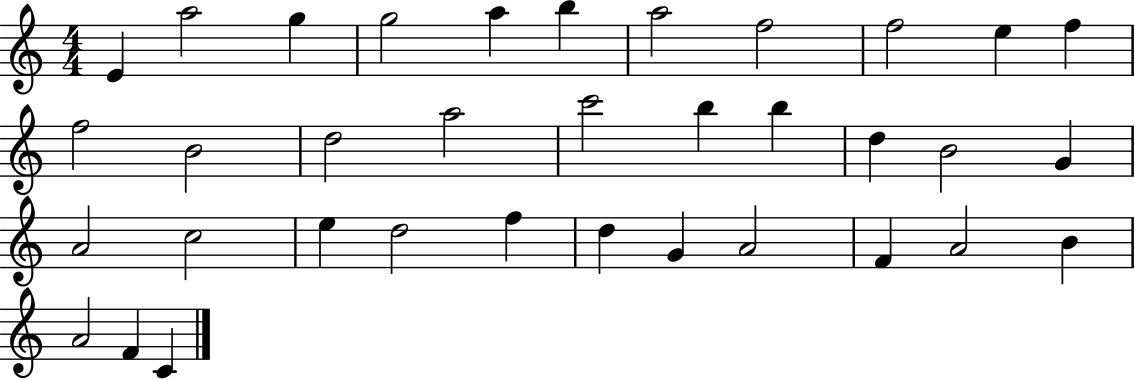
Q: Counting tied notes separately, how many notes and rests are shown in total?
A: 35